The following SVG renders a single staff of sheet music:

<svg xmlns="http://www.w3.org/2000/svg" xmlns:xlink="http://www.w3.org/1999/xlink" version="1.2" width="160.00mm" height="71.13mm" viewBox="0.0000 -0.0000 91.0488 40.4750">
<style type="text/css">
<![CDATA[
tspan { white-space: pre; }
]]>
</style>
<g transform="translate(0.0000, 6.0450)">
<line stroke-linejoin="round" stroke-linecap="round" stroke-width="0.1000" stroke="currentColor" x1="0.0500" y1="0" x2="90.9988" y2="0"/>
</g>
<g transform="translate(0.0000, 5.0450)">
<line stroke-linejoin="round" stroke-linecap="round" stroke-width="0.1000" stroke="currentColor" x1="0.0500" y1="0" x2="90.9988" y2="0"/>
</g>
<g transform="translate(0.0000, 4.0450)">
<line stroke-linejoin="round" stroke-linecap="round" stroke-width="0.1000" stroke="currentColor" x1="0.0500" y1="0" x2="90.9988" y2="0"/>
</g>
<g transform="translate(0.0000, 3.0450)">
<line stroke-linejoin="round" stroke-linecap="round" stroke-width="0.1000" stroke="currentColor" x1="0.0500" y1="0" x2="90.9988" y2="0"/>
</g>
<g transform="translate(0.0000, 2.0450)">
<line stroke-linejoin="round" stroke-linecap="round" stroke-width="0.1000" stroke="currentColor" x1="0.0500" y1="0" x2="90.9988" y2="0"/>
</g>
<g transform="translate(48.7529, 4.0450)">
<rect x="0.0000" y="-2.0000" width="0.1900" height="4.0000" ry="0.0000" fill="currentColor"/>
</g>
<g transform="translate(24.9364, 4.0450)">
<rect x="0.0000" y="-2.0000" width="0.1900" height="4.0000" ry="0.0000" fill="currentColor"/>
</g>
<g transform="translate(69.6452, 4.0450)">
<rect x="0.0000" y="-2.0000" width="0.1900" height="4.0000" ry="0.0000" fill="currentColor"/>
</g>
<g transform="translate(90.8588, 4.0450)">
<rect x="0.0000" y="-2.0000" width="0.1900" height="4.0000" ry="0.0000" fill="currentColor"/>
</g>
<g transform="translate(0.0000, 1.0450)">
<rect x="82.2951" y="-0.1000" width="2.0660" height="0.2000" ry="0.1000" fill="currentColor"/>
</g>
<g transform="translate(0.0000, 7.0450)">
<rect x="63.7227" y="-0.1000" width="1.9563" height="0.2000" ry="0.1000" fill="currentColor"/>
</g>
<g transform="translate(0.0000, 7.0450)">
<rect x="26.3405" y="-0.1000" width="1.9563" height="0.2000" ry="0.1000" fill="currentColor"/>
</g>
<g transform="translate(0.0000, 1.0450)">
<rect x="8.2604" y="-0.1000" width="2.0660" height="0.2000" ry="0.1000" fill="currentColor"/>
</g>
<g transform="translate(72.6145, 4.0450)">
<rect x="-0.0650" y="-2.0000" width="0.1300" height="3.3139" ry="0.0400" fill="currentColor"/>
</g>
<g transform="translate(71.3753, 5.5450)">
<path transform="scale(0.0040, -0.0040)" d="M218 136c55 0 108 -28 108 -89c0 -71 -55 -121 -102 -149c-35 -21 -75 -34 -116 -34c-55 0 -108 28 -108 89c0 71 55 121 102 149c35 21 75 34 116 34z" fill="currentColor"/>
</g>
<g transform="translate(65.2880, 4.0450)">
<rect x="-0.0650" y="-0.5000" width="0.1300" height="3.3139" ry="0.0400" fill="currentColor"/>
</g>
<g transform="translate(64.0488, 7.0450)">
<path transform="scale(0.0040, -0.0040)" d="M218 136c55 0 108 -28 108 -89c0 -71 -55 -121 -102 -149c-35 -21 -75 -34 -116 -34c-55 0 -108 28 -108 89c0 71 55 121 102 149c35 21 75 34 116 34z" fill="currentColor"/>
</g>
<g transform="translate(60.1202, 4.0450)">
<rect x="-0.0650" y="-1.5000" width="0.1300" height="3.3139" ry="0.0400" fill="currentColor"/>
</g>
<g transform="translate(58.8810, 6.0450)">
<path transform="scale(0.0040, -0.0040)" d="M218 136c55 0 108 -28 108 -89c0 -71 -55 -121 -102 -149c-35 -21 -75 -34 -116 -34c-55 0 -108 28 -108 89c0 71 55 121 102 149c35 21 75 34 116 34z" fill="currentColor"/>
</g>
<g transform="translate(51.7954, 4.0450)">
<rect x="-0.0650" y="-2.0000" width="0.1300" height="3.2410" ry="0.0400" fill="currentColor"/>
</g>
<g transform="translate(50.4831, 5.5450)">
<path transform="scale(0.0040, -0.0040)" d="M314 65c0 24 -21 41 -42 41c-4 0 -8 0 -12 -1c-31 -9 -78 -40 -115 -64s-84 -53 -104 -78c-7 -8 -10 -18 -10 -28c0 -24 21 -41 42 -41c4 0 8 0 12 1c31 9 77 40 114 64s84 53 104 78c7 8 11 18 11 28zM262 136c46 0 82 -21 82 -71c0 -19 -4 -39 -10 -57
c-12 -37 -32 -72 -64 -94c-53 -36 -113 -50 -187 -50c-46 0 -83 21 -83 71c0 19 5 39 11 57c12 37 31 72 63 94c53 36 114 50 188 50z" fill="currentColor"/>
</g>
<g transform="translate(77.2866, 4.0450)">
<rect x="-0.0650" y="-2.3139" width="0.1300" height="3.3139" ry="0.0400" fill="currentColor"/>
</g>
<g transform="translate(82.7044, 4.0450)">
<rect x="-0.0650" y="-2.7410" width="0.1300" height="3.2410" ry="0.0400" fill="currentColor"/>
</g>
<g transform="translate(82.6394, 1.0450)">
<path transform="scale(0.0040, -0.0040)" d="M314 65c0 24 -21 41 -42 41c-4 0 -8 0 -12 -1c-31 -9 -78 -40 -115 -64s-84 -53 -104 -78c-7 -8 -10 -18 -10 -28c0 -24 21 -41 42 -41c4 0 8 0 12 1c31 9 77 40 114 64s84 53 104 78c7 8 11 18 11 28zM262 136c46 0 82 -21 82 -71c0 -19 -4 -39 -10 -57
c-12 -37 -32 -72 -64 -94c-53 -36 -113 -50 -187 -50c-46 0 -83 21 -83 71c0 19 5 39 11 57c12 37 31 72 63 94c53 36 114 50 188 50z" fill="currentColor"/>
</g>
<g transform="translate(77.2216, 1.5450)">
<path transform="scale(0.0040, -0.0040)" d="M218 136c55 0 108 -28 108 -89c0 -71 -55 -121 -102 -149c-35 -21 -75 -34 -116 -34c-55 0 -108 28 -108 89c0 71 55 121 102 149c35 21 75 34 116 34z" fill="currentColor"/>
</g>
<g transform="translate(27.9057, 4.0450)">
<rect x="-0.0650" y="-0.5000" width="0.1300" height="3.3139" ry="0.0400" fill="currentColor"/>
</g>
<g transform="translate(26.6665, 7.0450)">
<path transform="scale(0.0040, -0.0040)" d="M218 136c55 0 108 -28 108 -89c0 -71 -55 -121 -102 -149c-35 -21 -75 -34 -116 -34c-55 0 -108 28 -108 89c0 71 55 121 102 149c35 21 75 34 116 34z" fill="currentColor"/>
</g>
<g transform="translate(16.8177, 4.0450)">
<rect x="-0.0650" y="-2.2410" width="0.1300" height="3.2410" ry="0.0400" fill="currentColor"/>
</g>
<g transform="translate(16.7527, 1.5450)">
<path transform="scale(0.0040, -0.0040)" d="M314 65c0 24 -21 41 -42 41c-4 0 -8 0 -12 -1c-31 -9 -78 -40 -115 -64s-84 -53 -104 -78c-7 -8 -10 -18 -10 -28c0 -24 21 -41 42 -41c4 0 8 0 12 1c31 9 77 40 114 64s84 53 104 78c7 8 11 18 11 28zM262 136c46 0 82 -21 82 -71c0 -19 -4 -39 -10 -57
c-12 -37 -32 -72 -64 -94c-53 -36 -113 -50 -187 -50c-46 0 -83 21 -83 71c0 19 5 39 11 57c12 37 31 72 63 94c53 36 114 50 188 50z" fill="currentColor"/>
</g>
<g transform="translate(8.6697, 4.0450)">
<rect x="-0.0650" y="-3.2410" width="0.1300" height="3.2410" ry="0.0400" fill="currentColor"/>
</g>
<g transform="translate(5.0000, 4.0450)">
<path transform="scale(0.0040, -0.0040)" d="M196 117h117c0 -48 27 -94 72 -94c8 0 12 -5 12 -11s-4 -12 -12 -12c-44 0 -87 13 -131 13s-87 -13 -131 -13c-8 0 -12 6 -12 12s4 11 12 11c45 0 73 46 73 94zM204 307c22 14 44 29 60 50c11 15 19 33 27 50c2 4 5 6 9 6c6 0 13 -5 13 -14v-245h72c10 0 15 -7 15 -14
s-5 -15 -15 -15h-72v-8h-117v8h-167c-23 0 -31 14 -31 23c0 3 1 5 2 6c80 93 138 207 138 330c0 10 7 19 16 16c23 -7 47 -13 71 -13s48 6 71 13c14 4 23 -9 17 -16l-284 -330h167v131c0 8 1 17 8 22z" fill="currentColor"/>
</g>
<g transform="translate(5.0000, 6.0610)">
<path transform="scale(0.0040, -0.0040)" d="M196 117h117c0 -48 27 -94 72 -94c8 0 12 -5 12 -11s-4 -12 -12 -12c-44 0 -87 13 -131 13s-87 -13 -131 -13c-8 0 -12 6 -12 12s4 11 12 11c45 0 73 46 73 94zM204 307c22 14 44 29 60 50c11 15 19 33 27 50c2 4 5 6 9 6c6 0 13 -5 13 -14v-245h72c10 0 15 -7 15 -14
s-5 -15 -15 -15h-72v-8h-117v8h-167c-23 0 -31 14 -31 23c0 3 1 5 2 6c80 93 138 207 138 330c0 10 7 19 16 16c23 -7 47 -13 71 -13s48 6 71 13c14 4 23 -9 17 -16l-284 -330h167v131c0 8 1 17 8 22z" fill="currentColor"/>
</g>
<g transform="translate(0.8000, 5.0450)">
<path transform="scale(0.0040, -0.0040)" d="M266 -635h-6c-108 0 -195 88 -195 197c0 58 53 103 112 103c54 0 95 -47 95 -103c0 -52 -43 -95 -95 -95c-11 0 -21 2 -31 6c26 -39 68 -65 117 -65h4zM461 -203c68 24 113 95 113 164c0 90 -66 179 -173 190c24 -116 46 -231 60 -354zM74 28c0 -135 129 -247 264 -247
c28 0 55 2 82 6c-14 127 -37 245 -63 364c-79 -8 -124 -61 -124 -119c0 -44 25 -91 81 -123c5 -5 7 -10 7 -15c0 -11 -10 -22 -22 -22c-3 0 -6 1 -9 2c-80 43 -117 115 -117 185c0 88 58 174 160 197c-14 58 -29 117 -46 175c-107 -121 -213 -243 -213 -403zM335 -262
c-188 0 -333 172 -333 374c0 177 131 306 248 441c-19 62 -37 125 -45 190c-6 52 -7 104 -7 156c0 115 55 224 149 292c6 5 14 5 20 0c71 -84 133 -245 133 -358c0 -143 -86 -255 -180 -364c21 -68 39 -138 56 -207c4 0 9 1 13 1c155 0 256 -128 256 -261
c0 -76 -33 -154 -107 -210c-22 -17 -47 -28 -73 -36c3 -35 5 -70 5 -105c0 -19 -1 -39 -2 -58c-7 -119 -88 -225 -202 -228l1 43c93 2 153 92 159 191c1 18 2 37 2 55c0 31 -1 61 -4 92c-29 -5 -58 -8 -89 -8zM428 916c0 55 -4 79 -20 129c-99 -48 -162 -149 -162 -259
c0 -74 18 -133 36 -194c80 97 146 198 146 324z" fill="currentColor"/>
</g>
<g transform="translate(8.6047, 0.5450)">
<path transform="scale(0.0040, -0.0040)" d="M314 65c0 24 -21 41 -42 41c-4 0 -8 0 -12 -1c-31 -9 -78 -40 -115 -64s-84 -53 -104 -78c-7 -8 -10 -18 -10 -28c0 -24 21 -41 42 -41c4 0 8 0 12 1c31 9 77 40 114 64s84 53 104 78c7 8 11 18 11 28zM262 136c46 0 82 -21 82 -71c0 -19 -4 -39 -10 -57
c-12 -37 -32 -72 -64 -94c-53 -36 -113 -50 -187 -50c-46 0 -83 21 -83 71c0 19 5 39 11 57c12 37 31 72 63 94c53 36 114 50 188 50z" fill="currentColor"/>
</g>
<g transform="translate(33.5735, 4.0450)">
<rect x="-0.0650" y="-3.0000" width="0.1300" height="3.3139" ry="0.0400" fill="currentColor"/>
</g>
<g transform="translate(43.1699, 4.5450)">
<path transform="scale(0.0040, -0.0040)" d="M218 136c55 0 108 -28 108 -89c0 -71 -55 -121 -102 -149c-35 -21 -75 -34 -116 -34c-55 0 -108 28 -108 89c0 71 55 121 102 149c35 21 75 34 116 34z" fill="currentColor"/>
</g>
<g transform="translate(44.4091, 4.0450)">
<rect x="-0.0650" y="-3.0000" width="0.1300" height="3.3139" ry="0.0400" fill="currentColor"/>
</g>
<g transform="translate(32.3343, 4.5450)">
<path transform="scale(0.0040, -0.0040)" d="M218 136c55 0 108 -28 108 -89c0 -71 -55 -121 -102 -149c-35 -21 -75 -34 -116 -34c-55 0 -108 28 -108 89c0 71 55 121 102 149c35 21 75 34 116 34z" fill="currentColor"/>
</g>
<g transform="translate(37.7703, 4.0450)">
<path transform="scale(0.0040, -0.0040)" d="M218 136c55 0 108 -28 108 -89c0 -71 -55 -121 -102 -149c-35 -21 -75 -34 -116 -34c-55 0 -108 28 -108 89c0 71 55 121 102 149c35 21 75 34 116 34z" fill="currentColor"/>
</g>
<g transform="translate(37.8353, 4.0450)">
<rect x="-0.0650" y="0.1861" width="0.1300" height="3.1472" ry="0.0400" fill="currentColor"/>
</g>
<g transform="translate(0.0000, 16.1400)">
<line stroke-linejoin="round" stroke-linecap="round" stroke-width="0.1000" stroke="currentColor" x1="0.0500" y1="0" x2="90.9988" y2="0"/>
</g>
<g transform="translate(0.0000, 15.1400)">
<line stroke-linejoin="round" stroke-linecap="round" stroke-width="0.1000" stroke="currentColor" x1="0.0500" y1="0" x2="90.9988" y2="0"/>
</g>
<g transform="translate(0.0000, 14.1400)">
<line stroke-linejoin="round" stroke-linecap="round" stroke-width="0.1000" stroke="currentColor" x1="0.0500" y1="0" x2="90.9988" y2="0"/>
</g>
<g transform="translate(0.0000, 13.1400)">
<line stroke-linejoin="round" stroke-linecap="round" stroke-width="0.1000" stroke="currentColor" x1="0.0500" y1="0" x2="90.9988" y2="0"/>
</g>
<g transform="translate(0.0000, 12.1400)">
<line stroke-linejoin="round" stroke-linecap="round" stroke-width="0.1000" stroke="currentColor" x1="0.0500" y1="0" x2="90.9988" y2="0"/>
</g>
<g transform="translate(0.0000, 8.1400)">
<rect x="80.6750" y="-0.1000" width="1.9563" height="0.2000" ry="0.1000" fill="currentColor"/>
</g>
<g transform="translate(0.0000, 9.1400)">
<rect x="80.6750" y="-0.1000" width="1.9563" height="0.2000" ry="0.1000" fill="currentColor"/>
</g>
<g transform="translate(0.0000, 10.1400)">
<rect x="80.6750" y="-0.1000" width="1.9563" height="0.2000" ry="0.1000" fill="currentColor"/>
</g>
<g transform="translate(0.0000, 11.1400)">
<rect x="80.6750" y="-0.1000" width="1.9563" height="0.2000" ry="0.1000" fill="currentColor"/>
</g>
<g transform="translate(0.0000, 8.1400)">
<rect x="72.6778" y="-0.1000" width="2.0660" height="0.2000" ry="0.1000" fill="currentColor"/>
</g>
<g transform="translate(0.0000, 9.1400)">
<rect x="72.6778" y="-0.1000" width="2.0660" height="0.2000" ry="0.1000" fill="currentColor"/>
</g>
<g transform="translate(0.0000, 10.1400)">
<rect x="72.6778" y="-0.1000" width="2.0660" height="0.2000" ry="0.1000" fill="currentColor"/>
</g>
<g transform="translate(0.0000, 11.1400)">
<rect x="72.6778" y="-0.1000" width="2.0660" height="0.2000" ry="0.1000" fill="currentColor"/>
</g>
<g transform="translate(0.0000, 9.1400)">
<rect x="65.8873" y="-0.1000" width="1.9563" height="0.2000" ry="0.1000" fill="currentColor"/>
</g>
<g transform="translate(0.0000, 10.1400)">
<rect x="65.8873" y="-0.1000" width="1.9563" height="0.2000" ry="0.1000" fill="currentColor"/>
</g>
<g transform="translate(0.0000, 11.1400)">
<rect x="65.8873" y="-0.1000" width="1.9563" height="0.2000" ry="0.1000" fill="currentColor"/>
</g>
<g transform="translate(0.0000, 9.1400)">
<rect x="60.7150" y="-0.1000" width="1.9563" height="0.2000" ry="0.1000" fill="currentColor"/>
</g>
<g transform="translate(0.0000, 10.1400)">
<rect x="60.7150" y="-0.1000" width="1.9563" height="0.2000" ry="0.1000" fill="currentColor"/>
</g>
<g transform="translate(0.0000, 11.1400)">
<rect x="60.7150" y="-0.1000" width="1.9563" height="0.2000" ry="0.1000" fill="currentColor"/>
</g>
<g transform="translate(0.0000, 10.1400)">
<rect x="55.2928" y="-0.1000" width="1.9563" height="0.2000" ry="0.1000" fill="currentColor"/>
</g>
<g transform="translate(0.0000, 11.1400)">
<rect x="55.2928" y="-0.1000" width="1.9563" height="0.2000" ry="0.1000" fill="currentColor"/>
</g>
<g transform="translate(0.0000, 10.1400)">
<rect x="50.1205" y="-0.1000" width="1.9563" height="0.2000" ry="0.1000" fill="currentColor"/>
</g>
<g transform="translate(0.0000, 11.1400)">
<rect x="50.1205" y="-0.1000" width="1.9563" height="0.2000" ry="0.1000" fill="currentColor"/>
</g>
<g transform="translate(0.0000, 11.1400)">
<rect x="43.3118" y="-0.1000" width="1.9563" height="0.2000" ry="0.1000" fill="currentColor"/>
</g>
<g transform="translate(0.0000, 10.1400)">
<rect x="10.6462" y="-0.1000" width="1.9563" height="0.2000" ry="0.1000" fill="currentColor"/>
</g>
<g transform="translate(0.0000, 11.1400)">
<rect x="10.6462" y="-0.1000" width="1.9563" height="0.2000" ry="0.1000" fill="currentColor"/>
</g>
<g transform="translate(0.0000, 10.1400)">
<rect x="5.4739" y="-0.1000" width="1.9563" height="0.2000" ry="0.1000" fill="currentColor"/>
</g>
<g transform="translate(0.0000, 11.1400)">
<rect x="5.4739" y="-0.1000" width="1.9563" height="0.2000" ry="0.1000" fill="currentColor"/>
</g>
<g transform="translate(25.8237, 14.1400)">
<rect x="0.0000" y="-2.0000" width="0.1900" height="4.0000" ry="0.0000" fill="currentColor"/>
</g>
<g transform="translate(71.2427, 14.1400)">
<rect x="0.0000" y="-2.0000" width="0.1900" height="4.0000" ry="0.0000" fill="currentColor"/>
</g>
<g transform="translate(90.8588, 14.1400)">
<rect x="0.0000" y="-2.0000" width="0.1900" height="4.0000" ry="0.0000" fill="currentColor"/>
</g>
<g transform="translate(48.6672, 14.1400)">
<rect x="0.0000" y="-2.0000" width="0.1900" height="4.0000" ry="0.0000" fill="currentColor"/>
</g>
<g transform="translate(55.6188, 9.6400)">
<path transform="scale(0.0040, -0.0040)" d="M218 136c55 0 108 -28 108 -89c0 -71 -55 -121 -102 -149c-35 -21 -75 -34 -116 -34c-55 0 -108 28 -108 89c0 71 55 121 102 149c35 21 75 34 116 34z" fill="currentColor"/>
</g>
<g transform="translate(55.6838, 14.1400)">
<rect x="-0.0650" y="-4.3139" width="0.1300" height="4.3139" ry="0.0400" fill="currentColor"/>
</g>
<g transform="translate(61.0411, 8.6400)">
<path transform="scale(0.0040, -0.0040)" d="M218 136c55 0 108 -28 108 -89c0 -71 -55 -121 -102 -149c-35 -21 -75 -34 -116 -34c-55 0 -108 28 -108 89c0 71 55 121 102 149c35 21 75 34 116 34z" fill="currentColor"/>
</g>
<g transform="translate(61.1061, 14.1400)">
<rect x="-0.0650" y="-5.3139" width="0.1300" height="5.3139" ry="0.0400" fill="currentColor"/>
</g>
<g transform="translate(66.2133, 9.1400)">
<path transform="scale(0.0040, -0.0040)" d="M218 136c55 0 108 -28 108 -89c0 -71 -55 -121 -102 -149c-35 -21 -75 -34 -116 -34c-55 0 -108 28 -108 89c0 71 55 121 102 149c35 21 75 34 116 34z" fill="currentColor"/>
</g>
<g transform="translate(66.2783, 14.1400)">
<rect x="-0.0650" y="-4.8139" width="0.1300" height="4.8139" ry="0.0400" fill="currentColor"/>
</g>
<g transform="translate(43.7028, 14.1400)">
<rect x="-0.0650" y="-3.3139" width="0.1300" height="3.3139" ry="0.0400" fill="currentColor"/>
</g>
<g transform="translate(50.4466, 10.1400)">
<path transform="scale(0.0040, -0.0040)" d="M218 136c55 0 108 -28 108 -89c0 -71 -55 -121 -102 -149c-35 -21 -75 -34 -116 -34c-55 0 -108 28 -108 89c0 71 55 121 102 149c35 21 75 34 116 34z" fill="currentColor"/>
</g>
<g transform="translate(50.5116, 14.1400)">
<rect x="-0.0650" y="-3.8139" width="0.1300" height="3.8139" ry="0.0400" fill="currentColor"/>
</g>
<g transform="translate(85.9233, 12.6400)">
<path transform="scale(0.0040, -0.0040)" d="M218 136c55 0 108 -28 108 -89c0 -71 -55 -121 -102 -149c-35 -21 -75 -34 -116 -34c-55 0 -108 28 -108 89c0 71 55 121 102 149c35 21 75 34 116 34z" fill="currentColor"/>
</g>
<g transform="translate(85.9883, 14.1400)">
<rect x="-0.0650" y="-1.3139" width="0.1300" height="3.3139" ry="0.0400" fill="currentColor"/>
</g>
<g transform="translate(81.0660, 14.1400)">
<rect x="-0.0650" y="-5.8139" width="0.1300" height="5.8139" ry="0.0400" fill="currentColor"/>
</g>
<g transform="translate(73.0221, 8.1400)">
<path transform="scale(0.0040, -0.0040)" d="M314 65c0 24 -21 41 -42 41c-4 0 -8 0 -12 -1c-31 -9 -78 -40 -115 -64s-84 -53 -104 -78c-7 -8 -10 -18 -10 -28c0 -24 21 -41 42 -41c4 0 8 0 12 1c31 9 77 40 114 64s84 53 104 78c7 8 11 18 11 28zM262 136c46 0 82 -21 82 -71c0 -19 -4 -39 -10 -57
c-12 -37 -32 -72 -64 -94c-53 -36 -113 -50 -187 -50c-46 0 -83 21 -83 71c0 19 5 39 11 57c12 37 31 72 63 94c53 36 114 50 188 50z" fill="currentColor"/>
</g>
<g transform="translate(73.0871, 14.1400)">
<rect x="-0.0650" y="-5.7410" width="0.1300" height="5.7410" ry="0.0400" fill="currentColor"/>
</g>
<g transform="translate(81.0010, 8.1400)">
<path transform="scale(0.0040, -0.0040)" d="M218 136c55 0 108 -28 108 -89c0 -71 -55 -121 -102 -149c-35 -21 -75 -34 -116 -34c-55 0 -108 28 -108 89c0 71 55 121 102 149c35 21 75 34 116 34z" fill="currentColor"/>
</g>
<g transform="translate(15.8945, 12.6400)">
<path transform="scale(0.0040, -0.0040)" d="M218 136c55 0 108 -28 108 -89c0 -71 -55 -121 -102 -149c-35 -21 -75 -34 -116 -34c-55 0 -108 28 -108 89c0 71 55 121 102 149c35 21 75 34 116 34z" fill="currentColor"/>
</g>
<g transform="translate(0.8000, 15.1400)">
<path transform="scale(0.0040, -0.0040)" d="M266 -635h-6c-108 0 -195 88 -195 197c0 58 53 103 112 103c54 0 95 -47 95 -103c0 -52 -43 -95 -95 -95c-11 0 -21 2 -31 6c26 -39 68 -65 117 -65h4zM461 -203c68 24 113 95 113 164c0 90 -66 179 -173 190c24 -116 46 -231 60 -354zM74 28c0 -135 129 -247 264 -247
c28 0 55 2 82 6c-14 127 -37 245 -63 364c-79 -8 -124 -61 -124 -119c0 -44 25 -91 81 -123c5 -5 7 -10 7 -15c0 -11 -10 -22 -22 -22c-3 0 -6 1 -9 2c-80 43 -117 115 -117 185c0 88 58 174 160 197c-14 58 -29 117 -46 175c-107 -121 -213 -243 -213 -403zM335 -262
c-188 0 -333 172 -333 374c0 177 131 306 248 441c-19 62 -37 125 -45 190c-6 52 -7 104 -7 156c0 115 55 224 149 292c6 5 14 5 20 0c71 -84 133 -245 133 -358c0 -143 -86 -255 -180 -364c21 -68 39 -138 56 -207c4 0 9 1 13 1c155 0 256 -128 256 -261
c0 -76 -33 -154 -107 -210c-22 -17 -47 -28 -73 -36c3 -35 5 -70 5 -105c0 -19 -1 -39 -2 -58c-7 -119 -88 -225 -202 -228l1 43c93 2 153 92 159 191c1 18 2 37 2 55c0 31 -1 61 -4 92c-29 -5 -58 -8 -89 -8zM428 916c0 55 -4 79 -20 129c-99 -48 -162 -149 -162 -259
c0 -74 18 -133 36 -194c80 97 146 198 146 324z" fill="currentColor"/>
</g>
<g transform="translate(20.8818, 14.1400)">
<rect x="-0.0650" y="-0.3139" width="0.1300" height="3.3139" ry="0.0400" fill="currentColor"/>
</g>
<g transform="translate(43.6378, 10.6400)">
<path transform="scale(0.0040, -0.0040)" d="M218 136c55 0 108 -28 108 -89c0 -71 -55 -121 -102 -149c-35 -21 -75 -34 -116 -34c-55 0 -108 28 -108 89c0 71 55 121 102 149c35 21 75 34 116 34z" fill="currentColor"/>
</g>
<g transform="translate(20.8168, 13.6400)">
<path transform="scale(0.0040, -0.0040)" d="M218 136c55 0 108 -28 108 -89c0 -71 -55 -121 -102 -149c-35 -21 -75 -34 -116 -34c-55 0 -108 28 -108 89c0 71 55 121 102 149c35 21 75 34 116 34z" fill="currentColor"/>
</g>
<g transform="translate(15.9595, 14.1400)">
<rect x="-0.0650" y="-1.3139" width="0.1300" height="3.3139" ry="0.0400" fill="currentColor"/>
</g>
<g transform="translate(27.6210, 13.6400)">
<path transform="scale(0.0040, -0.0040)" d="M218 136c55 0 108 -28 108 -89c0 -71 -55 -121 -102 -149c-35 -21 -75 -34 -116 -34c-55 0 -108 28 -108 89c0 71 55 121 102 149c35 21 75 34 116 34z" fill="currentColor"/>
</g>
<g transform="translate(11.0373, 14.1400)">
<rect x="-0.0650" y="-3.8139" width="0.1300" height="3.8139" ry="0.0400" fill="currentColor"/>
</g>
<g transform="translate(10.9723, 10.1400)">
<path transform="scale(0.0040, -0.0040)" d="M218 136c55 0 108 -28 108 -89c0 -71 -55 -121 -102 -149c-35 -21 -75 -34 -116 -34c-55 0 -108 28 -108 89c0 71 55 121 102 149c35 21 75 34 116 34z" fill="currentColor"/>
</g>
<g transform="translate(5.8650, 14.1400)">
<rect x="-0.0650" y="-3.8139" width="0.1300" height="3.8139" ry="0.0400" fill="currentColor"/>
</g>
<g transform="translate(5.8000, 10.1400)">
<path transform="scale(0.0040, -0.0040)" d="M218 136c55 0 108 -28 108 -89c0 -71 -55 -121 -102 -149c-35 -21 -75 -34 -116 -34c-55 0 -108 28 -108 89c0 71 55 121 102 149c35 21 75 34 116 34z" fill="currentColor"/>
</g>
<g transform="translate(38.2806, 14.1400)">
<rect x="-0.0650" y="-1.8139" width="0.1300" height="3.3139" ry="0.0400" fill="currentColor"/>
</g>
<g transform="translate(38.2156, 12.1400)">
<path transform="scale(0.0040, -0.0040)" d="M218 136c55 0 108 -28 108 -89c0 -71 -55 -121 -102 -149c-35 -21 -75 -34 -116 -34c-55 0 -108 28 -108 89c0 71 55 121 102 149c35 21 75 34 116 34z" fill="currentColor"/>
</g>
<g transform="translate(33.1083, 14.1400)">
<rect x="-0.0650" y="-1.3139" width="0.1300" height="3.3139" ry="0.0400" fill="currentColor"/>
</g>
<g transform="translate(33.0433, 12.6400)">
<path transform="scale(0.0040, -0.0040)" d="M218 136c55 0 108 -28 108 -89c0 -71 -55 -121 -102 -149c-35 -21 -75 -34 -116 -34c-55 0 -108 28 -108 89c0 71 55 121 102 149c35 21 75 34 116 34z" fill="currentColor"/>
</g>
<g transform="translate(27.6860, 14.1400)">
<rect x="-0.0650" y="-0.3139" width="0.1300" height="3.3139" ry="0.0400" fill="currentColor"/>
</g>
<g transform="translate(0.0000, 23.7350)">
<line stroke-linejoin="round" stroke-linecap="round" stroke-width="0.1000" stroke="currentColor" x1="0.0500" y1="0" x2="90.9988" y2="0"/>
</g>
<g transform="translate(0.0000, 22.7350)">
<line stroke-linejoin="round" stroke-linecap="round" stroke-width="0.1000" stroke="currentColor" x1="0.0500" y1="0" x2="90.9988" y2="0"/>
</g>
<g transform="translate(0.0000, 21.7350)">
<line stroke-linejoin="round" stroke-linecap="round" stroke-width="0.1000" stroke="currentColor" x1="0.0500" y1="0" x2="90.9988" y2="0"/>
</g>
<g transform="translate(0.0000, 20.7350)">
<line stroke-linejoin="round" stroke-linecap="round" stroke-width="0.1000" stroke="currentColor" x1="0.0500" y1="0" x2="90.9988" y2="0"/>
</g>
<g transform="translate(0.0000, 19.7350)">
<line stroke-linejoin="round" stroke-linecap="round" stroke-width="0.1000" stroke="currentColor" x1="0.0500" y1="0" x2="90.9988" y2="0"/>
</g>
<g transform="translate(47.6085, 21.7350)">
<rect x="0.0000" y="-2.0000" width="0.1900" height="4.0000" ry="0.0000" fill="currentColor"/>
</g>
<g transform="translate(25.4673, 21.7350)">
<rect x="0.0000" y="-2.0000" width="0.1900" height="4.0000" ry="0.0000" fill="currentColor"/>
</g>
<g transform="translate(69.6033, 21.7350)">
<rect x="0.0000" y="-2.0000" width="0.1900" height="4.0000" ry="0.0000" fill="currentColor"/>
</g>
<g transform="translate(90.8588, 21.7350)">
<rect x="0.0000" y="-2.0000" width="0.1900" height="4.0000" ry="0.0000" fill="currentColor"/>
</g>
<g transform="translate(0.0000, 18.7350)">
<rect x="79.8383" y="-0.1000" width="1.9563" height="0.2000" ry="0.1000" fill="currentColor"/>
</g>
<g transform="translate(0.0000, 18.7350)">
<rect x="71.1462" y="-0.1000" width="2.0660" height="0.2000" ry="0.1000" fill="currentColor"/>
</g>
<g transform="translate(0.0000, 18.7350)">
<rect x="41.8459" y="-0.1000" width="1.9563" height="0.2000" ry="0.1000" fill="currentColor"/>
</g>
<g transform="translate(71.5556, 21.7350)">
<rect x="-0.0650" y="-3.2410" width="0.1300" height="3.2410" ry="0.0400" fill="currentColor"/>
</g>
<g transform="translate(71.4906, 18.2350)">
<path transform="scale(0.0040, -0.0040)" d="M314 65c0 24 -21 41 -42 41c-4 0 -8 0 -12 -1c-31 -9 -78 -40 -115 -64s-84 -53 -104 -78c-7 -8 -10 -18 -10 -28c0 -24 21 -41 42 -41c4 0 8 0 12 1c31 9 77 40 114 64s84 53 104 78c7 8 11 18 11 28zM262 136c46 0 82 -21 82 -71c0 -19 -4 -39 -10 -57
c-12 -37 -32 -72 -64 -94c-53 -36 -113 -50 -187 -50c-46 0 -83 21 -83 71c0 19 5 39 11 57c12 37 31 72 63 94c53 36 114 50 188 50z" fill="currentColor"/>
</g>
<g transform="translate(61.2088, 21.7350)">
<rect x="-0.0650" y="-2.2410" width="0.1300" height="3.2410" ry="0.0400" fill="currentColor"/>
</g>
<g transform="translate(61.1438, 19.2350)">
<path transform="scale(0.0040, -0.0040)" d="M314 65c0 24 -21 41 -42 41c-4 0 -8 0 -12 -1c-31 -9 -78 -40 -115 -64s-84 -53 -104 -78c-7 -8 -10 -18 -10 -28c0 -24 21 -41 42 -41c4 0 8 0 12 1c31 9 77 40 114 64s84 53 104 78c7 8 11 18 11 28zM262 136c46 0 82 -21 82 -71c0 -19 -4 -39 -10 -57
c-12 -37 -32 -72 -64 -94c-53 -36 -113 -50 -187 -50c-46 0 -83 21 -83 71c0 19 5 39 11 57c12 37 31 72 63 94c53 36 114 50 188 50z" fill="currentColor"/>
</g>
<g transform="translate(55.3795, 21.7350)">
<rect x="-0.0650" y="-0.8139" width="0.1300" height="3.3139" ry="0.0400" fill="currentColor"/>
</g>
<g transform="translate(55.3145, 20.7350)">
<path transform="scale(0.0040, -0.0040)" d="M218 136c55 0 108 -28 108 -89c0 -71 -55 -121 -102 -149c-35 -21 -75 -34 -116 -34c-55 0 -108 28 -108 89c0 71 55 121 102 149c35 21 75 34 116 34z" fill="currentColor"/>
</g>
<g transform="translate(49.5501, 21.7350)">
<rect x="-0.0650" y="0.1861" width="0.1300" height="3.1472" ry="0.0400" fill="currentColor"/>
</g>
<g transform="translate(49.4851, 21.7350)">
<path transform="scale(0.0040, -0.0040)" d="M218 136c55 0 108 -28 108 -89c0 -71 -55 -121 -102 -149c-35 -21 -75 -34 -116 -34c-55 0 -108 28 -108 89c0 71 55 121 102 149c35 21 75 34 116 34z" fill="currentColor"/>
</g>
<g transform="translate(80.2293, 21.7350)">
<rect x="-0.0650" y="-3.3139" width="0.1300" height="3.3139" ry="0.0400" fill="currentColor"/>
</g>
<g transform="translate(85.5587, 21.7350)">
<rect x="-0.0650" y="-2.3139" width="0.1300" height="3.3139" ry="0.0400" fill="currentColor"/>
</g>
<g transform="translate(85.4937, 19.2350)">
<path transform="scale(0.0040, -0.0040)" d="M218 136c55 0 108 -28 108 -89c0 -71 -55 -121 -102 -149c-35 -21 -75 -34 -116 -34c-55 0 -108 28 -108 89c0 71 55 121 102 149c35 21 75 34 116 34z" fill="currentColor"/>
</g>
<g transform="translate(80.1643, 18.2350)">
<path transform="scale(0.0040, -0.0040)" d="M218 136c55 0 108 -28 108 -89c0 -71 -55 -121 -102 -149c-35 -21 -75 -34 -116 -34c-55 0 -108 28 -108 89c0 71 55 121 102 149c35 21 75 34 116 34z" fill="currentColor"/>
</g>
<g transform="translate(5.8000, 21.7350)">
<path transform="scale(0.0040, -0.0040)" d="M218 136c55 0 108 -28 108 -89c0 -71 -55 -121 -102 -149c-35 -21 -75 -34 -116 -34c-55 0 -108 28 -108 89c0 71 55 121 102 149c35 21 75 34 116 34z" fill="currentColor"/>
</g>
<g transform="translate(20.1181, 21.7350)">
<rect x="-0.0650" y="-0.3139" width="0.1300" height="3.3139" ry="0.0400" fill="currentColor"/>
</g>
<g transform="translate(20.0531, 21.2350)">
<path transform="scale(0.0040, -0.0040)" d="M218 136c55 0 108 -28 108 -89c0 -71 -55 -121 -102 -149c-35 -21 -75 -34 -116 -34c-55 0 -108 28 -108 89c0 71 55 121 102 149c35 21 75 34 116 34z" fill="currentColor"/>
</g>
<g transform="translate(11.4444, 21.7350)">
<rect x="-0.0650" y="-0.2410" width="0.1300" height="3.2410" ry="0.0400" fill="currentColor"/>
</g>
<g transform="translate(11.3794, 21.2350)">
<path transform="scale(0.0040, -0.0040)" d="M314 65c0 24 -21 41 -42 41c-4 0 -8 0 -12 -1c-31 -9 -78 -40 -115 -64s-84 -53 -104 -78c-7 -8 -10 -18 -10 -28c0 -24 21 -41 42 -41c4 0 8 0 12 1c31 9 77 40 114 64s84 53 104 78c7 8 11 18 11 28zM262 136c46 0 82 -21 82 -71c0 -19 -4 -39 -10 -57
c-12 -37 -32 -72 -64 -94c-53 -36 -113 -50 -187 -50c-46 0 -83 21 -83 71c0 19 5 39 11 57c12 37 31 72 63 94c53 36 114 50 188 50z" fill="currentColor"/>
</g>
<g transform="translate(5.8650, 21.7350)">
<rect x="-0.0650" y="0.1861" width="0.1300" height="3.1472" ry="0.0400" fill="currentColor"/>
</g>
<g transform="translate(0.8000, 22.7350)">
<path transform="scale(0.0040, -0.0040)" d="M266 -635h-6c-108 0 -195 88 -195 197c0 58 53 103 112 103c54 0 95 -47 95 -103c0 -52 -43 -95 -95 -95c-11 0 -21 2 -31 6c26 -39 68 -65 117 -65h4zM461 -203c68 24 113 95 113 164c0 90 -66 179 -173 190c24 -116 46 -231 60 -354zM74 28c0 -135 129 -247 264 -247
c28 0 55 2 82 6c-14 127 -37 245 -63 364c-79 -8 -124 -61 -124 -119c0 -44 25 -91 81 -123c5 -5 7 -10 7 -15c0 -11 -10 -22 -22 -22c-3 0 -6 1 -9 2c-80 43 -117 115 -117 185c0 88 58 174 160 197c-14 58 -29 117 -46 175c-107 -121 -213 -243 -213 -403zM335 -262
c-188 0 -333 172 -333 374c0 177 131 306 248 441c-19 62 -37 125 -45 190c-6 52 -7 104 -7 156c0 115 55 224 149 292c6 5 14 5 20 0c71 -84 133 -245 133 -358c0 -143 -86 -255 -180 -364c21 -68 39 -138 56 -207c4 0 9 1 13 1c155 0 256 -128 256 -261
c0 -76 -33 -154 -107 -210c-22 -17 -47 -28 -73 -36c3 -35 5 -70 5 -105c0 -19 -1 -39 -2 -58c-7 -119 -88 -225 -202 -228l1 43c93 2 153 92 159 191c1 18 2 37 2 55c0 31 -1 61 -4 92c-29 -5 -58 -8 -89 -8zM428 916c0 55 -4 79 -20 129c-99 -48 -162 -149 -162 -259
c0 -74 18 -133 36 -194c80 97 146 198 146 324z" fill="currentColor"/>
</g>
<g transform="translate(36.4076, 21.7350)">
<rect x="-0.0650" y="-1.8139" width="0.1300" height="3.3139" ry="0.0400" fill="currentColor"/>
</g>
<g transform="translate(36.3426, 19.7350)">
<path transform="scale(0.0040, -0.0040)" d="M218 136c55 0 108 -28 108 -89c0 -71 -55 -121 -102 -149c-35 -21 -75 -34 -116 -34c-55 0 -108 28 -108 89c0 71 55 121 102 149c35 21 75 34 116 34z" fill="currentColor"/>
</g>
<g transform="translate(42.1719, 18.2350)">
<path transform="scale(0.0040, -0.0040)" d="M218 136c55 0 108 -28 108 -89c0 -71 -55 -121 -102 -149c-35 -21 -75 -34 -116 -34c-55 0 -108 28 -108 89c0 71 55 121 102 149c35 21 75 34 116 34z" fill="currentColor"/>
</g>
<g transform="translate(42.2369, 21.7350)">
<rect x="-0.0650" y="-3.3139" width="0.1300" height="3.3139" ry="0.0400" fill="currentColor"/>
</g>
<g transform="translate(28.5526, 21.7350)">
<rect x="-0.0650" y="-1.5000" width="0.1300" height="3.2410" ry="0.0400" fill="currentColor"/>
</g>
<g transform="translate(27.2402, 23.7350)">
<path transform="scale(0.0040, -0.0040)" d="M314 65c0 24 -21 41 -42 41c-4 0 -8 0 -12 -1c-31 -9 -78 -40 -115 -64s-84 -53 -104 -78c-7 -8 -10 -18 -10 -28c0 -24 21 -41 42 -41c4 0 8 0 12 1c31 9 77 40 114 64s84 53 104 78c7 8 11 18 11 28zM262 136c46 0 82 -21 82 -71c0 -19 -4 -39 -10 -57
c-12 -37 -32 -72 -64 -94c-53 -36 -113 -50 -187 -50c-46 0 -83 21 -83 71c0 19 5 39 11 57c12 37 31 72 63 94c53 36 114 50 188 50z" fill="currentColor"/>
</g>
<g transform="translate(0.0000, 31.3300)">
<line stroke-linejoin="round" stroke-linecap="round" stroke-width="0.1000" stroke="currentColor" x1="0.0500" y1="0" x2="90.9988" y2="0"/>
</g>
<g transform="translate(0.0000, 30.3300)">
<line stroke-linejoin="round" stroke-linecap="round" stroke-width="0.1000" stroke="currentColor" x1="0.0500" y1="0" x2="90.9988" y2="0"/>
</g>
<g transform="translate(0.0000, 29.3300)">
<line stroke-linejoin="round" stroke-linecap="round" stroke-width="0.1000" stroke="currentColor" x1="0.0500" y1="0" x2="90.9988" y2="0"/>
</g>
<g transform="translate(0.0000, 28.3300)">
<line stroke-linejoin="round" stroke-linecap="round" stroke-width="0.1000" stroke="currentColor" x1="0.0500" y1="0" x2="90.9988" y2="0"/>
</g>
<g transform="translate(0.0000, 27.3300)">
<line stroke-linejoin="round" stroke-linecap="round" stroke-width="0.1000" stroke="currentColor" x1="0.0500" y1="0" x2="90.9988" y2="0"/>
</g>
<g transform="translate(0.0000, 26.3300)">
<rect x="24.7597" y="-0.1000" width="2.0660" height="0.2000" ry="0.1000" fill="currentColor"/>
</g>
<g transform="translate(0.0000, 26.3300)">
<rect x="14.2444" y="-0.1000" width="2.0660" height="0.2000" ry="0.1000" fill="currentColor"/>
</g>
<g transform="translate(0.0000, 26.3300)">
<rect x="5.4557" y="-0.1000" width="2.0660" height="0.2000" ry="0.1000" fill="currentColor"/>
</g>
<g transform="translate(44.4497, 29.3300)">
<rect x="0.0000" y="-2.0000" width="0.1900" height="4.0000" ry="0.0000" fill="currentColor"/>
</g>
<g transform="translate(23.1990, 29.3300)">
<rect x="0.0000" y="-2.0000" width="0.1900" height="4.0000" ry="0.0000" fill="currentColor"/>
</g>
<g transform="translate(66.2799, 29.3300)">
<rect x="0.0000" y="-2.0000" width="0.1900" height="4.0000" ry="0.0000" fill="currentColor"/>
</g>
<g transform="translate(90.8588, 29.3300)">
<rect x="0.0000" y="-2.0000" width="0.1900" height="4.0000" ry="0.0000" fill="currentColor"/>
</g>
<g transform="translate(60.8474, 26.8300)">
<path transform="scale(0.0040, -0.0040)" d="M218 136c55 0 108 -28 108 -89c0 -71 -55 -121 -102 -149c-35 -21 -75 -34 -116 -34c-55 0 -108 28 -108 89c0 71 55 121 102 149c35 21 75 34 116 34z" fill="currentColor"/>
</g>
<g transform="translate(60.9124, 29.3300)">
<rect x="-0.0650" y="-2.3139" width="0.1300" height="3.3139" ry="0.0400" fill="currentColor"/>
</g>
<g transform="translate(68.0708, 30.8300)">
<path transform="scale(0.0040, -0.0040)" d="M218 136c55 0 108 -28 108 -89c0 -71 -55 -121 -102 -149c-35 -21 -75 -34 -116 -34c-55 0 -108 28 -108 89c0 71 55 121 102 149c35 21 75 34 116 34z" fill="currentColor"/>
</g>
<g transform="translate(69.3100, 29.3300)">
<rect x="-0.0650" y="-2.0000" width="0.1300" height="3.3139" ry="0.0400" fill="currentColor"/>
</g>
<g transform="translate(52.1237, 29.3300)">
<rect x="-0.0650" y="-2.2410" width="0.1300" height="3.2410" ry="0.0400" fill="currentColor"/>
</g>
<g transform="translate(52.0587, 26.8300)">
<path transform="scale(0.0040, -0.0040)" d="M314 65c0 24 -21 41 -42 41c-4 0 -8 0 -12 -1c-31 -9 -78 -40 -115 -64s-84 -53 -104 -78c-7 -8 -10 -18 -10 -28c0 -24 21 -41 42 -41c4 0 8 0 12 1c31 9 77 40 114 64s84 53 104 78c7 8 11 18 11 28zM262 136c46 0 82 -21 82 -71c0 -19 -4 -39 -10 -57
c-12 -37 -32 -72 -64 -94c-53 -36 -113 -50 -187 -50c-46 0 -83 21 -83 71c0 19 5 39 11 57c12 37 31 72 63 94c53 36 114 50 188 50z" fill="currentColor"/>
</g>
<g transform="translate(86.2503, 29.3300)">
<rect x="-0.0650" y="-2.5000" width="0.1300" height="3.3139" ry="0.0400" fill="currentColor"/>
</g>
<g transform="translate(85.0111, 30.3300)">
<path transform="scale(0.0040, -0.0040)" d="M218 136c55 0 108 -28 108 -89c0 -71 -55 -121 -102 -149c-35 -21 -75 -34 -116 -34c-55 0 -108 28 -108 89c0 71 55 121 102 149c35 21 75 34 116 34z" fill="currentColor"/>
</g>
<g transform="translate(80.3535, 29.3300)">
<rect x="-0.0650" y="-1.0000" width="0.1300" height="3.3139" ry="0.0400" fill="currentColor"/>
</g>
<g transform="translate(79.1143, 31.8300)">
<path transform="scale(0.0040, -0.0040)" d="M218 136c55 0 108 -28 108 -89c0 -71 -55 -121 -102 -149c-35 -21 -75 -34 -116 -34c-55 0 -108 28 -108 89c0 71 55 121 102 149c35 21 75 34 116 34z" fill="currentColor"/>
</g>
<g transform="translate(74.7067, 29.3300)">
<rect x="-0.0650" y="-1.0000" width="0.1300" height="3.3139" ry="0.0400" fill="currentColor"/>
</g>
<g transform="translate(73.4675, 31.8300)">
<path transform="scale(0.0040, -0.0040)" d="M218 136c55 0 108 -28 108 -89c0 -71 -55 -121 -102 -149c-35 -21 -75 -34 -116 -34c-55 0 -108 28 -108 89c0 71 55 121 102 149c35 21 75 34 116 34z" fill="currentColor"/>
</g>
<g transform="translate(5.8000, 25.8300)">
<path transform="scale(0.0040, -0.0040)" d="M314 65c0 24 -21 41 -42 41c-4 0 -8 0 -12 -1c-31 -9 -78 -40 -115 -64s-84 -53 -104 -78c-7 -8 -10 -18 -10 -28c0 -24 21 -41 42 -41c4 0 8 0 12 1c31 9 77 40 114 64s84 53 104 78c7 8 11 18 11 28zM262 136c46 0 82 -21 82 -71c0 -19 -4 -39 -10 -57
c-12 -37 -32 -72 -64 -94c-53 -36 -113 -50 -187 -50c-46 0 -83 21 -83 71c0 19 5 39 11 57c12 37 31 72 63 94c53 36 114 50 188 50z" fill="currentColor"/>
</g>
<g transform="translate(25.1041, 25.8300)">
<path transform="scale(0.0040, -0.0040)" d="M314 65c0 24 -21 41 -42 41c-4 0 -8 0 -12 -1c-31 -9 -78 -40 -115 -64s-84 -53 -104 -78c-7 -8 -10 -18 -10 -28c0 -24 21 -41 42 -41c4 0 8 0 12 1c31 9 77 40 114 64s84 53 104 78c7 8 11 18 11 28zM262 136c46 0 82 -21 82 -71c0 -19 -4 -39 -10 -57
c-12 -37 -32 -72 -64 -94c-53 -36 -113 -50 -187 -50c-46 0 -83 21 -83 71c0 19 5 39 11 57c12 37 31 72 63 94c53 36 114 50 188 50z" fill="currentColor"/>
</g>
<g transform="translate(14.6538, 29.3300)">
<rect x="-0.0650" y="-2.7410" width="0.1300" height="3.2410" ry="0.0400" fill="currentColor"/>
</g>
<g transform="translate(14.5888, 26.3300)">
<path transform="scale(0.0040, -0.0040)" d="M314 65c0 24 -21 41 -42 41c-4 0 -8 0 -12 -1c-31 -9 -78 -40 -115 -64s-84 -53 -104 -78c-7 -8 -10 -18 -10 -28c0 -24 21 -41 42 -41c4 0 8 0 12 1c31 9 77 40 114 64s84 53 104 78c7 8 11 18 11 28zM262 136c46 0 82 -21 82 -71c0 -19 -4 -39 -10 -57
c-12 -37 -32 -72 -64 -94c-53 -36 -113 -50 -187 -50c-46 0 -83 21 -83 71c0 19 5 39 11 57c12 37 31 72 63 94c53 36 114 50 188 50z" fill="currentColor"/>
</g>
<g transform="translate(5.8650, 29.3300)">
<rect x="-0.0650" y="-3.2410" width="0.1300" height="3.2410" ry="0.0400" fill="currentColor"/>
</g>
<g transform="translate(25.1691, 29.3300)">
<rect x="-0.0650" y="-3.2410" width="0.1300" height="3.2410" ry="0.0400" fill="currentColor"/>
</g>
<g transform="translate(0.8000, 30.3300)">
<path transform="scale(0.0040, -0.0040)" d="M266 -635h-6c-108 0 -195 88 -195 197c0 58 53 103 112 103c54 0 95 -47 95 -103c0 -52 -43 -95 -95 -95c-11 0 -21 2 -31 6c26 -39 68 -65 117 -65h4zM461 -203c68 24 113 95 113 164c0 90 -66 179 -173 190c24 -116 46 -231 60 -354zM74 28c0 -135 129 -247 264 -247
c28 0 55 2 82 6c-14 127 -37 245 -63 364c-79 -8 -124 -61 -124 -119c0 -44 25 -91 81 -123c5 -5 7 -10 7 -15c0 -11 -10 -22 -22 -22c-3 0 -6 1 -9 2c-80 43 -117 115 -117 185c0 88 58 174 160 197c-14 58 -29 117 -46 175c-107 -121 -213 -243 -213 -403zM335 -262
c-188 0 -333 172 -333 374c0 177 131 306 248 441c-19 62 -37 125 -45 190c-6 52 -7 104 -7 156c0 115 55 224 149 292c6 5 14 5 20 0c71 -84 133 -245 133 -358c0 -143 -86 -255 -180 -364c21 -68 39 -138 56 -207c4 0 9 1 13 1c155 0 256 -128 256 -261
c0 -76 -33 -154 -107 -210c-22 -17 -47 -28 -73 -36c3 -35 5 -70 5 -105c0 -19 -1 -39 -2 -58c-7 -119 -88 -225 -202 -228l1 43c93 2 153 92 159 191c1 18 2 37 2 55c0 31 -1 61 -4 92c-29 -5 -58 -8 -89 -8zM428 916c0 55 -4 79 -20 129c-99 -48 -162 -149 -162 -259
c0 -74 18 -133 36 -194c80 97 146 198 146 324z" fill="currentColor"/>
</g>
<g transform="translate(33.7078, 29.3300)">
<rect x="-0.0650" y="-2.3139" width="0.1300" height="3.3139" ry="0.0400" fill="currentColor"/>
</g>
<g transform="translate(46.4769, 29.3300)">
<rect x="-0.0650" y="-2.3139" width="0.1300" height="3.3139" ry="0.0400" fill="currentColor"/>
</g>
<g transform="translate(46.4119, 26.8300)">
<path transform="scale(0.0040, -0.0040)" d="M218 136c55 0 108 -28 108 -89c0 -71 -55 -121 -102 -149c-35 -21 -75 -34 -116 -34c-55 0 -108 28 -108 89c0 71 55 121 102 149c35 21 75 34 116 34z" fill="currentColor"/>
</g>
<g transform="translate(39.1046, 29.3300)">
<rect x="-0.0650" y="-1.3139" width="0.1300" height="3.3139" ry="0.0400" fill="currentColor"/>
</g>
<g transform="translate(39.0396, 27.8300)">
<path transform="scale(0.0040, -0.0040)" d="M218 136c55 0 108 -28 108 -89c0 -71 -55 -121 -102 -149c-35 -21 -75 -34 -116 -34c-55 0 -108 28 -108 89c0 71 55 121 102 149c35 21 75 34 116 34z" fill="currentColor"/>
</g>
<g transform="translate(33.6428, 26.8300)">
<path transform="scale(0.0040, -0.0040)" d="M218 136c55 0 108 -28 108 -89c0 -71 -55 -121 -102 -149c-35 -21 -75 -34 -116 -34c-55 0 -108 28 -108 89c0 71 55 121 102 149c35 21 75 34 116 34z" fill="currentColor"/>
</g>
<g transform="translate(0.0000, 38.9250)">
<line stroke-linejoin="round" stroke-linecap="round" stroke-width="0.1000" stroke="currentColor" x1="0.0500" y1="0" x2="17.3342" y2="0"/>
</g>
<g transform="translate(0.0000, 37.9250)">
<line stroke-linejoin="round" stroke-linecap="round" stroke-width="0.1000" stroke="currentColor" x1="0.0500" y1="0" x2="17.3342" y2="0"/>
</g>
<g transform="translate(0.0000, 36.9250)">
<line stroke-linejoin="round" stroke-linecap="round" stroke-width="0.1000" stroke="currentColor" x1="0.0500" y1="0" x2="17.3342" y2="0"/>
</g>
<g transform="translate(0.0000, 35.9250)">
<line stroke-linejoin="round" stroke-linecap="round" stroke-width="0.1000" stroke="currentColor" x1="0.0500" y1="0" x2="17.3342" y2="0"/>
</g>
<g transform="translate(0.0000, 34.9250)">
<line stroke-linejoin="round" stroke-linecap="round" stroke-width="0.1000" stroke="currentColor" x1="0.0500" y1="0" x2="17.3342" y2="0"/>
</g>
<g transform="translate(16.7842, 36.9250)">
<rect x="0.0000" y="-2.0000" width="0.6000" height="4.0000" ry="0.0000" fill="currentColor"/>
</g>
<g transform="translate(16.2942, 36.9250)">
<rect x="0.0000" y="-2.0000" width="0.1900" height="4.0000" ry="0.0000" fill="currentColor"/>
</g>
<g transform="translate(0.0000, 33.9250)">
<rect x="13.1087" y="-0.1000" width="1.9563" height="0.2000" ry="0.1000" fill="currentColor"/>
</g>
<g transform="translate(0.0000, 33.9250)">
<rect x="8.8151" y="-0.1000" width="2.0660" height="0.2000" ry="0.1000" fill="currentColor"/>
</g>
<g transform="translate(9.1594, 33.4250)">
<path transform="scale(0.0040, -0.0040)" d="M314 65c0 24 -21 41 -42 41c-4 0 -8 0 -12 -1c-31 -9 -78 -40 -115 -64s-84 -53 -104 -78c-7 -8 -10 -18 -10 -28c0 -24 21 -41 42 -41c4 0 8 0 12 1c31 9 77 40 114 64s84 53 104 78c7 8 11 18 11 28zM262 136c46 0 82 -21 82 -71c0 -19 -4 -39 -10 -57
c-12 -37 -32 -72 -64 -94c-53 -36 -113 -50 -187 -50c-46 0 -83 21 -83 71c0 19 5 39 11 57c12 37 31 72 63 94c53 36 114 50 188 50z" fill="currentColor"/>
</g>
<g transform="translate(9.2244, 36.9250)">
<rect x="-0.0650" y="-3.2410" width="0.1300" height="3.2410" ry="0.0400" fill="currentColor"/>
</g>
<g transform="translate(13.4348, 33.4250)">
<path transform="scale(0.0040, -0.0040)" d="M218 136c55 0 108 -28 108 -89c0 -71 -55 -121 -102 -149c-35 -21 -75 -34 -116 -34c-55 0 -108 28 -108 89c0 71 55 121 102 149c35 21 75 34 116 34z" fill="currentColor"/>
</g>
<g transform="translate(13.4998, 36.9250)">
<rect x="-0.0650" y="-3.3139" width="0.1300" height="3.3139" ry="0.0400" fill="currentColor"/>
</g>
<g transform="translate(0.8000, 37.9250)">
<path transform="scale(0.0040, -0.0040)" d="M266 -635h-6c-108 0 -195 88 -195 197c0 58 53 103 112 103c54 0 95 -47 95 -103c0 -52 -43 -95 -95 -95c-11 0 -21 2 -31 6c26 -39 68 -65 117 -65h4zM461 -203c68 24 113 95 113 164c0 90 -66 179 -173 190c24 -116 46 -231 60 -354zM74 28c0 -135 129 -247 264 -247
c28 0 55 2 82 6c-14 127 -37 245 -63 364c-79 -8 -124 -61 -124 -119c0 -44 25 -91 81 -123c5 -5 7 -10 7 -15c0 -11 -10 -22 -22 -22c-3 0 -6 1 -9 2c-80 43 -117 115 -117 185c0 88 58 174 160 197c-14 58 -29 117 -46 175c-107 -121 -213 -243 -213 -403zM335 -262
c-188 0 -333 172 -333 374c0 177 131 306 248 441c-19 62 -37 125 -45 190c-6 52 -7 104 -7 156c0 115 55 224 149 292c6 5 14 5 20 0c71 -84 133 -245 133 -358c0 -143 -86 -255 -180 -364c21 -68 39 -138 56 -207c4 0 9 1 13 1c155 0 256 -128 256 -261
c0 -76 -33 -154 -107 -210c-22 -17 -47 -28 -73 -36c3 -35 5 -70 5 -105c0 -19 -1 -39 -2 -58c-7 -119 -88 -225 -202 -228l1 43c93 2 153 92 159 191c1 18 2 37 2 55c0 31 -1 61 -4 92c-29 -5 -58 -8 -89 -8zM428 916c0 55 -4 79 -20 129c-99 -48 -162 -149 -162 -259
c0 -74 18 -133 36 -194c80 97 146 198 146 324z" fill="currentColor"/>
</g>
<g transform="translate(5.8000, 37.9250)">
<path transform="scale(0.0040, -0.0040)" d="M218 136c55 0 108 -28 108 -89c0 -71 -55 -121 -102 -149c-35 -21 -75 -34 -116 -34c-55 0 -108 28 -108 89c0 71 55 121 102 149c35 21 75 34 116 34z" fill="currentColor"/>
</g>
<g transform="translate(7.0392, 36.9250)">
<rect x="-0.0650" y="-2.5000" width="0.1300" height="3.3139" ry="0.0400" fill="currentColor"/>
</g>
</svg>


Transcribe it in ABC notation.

X:1
T:
M:4/4
L:1/8
K:C
b4 g4 | C2 A2 B2 A2 | F4 E2 C2 | F2 g2 a4 |
c'2 c'2 e2 c2 | c2 e2 f2 b2 | c'2 d'2 f'2 e'2 | g'4 g'2 e2 |
B2 c4 c2 | E4 f2 b2 | B2 d2 g4 | b4 b2 g2 |
b4 a4 | b4 g2 e2 | g2 g4 g2 | F2 D2 D2 G2 |
G2 b4 b2 |]